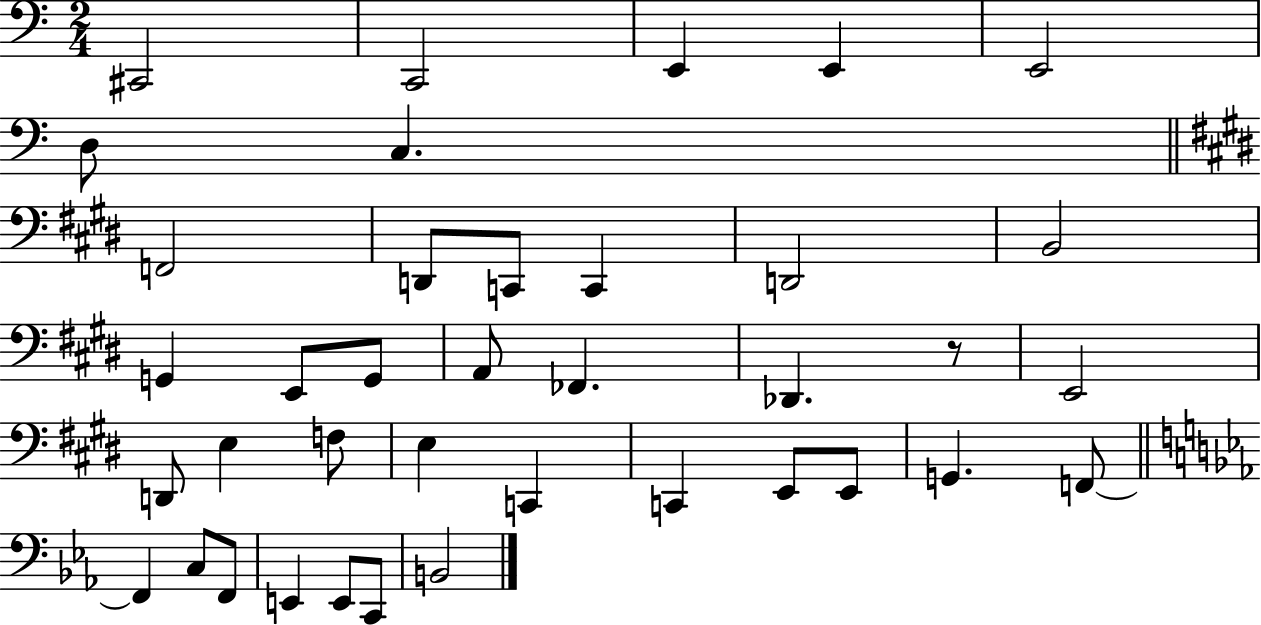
{
  \clef bass
  \numericTimeSignature
  \time 2/4
  \key c \major
  cis,2 | c,2 | e,4 e,4 | e,2 | \break d8 c4. | \bar "||" \break \key e \major f,2 | d,8 c,8 c,4 | d,2 | b,2 | \break g,4 e,8 g,8 | a,8 fes,4. | des,4. r8 | e,2 | \break d,8 e4 f8 | e4 c,4 | c,4 e,8 e,8 | g,4. f,8~ | \break \bar "||" \break \key ees \major f,4 c8 f,8 | e,4 e,8 c,8 | b,2 | \bar "|."
}